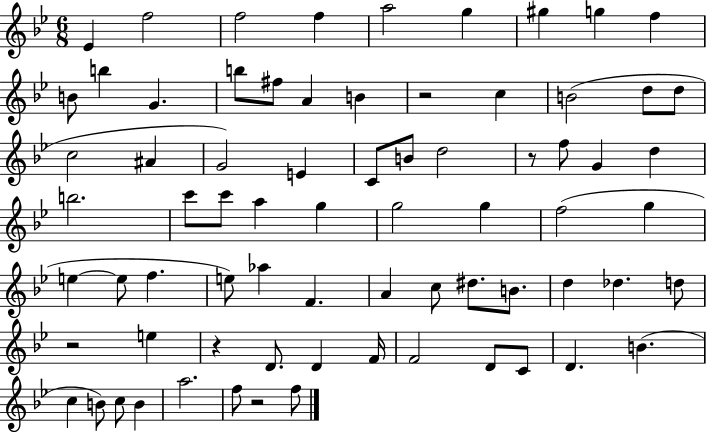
Eb4/q F5/h F5/h F5/q A5/h G5/q G#5/q G5/q F5/q B4/e B5/q G4/q. B5/e F#5/e A4/q B4/q R/h C5/q B4/h D5/e D5/e C5/h A#4/q G4/h E4/q C4/e B4/e D5/h R/e F5/e G4/q D5/q B5/h. C6/e C6/e A5/q G5/q G5/h G5/q F5/h G5/q E5/q E5/e F5/q. E5/e Ab5/q F4/q. A4/q C5/e D#5/e. B4/e. D5/q Db5/q. D5/e R/h E5/q R/q D4/e. D4/q F4/s F4/h D4/e C4/e D4/q. B4/q. C5/q B4/e C5/e B4/q A5/h. F5/e R/h F5/e